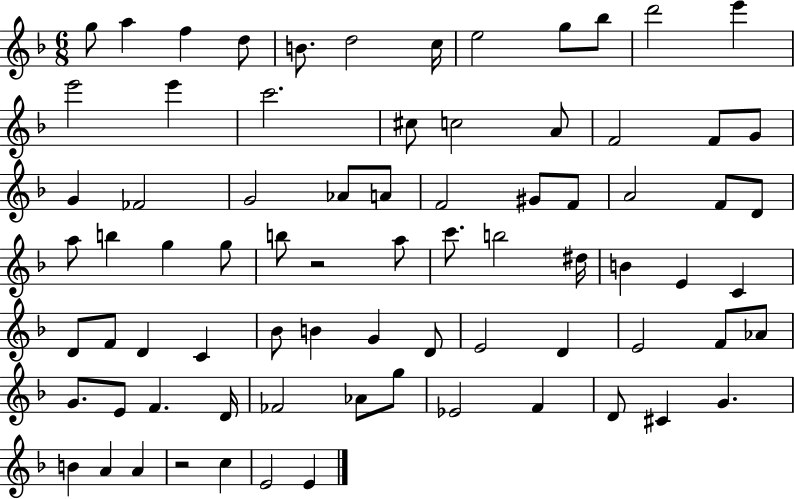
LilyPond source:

{
  \clef treble
  \numericTimeSignature
  \time 6/8
  \key f \major
  g''8 a''4 f''4 d''8 | b'8. d''2 c''16 | e''2 g''8 bes''8 | d'''2 e'''4 | \break e'''2 e'''4 | c'''2. | cis''8 c''2 a'8 | f'2 f'8 g'8 | \break g'4 fes'2 | g'2 aes'8 a'8 | f'2 gis'8 f'8 | a'2 f'8 d'8 | \break a''8 b''4 g''4 g''8 | b''8 r2 a''8 | c'''8. b''2 dis''16 | b'4 e'4 c'4 | \break d'8 f'8 d'4 c'4 | bes'8 b'4 g'4 d'8 | e'2 d'4 | e'2 f'8 aes'8 | \break g'8. e'8 f'4. d'16 | fes'2 aes'8 g''8 | ees'2 f'4 | d'8 cis'4 g'4. | \break b'4 a'4 a'4 | r2 c''4 | e'2 e'4 | \bar "|."
}